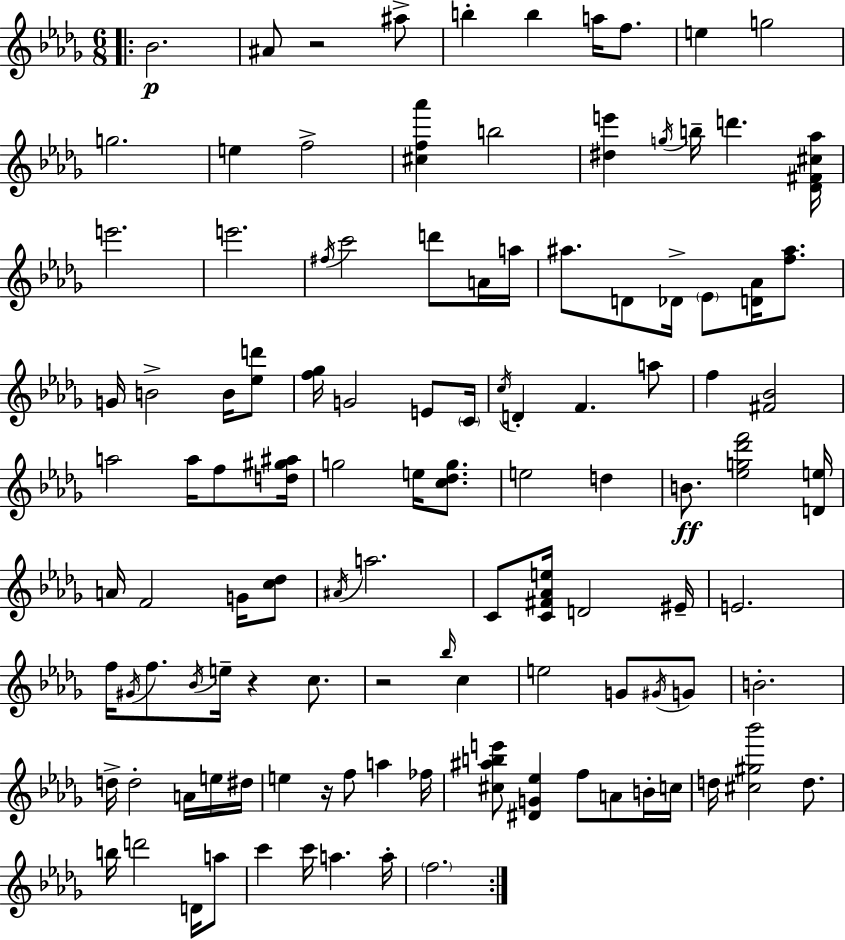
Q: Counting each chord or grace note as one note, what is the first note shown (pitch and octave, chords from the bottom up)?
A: Bb4